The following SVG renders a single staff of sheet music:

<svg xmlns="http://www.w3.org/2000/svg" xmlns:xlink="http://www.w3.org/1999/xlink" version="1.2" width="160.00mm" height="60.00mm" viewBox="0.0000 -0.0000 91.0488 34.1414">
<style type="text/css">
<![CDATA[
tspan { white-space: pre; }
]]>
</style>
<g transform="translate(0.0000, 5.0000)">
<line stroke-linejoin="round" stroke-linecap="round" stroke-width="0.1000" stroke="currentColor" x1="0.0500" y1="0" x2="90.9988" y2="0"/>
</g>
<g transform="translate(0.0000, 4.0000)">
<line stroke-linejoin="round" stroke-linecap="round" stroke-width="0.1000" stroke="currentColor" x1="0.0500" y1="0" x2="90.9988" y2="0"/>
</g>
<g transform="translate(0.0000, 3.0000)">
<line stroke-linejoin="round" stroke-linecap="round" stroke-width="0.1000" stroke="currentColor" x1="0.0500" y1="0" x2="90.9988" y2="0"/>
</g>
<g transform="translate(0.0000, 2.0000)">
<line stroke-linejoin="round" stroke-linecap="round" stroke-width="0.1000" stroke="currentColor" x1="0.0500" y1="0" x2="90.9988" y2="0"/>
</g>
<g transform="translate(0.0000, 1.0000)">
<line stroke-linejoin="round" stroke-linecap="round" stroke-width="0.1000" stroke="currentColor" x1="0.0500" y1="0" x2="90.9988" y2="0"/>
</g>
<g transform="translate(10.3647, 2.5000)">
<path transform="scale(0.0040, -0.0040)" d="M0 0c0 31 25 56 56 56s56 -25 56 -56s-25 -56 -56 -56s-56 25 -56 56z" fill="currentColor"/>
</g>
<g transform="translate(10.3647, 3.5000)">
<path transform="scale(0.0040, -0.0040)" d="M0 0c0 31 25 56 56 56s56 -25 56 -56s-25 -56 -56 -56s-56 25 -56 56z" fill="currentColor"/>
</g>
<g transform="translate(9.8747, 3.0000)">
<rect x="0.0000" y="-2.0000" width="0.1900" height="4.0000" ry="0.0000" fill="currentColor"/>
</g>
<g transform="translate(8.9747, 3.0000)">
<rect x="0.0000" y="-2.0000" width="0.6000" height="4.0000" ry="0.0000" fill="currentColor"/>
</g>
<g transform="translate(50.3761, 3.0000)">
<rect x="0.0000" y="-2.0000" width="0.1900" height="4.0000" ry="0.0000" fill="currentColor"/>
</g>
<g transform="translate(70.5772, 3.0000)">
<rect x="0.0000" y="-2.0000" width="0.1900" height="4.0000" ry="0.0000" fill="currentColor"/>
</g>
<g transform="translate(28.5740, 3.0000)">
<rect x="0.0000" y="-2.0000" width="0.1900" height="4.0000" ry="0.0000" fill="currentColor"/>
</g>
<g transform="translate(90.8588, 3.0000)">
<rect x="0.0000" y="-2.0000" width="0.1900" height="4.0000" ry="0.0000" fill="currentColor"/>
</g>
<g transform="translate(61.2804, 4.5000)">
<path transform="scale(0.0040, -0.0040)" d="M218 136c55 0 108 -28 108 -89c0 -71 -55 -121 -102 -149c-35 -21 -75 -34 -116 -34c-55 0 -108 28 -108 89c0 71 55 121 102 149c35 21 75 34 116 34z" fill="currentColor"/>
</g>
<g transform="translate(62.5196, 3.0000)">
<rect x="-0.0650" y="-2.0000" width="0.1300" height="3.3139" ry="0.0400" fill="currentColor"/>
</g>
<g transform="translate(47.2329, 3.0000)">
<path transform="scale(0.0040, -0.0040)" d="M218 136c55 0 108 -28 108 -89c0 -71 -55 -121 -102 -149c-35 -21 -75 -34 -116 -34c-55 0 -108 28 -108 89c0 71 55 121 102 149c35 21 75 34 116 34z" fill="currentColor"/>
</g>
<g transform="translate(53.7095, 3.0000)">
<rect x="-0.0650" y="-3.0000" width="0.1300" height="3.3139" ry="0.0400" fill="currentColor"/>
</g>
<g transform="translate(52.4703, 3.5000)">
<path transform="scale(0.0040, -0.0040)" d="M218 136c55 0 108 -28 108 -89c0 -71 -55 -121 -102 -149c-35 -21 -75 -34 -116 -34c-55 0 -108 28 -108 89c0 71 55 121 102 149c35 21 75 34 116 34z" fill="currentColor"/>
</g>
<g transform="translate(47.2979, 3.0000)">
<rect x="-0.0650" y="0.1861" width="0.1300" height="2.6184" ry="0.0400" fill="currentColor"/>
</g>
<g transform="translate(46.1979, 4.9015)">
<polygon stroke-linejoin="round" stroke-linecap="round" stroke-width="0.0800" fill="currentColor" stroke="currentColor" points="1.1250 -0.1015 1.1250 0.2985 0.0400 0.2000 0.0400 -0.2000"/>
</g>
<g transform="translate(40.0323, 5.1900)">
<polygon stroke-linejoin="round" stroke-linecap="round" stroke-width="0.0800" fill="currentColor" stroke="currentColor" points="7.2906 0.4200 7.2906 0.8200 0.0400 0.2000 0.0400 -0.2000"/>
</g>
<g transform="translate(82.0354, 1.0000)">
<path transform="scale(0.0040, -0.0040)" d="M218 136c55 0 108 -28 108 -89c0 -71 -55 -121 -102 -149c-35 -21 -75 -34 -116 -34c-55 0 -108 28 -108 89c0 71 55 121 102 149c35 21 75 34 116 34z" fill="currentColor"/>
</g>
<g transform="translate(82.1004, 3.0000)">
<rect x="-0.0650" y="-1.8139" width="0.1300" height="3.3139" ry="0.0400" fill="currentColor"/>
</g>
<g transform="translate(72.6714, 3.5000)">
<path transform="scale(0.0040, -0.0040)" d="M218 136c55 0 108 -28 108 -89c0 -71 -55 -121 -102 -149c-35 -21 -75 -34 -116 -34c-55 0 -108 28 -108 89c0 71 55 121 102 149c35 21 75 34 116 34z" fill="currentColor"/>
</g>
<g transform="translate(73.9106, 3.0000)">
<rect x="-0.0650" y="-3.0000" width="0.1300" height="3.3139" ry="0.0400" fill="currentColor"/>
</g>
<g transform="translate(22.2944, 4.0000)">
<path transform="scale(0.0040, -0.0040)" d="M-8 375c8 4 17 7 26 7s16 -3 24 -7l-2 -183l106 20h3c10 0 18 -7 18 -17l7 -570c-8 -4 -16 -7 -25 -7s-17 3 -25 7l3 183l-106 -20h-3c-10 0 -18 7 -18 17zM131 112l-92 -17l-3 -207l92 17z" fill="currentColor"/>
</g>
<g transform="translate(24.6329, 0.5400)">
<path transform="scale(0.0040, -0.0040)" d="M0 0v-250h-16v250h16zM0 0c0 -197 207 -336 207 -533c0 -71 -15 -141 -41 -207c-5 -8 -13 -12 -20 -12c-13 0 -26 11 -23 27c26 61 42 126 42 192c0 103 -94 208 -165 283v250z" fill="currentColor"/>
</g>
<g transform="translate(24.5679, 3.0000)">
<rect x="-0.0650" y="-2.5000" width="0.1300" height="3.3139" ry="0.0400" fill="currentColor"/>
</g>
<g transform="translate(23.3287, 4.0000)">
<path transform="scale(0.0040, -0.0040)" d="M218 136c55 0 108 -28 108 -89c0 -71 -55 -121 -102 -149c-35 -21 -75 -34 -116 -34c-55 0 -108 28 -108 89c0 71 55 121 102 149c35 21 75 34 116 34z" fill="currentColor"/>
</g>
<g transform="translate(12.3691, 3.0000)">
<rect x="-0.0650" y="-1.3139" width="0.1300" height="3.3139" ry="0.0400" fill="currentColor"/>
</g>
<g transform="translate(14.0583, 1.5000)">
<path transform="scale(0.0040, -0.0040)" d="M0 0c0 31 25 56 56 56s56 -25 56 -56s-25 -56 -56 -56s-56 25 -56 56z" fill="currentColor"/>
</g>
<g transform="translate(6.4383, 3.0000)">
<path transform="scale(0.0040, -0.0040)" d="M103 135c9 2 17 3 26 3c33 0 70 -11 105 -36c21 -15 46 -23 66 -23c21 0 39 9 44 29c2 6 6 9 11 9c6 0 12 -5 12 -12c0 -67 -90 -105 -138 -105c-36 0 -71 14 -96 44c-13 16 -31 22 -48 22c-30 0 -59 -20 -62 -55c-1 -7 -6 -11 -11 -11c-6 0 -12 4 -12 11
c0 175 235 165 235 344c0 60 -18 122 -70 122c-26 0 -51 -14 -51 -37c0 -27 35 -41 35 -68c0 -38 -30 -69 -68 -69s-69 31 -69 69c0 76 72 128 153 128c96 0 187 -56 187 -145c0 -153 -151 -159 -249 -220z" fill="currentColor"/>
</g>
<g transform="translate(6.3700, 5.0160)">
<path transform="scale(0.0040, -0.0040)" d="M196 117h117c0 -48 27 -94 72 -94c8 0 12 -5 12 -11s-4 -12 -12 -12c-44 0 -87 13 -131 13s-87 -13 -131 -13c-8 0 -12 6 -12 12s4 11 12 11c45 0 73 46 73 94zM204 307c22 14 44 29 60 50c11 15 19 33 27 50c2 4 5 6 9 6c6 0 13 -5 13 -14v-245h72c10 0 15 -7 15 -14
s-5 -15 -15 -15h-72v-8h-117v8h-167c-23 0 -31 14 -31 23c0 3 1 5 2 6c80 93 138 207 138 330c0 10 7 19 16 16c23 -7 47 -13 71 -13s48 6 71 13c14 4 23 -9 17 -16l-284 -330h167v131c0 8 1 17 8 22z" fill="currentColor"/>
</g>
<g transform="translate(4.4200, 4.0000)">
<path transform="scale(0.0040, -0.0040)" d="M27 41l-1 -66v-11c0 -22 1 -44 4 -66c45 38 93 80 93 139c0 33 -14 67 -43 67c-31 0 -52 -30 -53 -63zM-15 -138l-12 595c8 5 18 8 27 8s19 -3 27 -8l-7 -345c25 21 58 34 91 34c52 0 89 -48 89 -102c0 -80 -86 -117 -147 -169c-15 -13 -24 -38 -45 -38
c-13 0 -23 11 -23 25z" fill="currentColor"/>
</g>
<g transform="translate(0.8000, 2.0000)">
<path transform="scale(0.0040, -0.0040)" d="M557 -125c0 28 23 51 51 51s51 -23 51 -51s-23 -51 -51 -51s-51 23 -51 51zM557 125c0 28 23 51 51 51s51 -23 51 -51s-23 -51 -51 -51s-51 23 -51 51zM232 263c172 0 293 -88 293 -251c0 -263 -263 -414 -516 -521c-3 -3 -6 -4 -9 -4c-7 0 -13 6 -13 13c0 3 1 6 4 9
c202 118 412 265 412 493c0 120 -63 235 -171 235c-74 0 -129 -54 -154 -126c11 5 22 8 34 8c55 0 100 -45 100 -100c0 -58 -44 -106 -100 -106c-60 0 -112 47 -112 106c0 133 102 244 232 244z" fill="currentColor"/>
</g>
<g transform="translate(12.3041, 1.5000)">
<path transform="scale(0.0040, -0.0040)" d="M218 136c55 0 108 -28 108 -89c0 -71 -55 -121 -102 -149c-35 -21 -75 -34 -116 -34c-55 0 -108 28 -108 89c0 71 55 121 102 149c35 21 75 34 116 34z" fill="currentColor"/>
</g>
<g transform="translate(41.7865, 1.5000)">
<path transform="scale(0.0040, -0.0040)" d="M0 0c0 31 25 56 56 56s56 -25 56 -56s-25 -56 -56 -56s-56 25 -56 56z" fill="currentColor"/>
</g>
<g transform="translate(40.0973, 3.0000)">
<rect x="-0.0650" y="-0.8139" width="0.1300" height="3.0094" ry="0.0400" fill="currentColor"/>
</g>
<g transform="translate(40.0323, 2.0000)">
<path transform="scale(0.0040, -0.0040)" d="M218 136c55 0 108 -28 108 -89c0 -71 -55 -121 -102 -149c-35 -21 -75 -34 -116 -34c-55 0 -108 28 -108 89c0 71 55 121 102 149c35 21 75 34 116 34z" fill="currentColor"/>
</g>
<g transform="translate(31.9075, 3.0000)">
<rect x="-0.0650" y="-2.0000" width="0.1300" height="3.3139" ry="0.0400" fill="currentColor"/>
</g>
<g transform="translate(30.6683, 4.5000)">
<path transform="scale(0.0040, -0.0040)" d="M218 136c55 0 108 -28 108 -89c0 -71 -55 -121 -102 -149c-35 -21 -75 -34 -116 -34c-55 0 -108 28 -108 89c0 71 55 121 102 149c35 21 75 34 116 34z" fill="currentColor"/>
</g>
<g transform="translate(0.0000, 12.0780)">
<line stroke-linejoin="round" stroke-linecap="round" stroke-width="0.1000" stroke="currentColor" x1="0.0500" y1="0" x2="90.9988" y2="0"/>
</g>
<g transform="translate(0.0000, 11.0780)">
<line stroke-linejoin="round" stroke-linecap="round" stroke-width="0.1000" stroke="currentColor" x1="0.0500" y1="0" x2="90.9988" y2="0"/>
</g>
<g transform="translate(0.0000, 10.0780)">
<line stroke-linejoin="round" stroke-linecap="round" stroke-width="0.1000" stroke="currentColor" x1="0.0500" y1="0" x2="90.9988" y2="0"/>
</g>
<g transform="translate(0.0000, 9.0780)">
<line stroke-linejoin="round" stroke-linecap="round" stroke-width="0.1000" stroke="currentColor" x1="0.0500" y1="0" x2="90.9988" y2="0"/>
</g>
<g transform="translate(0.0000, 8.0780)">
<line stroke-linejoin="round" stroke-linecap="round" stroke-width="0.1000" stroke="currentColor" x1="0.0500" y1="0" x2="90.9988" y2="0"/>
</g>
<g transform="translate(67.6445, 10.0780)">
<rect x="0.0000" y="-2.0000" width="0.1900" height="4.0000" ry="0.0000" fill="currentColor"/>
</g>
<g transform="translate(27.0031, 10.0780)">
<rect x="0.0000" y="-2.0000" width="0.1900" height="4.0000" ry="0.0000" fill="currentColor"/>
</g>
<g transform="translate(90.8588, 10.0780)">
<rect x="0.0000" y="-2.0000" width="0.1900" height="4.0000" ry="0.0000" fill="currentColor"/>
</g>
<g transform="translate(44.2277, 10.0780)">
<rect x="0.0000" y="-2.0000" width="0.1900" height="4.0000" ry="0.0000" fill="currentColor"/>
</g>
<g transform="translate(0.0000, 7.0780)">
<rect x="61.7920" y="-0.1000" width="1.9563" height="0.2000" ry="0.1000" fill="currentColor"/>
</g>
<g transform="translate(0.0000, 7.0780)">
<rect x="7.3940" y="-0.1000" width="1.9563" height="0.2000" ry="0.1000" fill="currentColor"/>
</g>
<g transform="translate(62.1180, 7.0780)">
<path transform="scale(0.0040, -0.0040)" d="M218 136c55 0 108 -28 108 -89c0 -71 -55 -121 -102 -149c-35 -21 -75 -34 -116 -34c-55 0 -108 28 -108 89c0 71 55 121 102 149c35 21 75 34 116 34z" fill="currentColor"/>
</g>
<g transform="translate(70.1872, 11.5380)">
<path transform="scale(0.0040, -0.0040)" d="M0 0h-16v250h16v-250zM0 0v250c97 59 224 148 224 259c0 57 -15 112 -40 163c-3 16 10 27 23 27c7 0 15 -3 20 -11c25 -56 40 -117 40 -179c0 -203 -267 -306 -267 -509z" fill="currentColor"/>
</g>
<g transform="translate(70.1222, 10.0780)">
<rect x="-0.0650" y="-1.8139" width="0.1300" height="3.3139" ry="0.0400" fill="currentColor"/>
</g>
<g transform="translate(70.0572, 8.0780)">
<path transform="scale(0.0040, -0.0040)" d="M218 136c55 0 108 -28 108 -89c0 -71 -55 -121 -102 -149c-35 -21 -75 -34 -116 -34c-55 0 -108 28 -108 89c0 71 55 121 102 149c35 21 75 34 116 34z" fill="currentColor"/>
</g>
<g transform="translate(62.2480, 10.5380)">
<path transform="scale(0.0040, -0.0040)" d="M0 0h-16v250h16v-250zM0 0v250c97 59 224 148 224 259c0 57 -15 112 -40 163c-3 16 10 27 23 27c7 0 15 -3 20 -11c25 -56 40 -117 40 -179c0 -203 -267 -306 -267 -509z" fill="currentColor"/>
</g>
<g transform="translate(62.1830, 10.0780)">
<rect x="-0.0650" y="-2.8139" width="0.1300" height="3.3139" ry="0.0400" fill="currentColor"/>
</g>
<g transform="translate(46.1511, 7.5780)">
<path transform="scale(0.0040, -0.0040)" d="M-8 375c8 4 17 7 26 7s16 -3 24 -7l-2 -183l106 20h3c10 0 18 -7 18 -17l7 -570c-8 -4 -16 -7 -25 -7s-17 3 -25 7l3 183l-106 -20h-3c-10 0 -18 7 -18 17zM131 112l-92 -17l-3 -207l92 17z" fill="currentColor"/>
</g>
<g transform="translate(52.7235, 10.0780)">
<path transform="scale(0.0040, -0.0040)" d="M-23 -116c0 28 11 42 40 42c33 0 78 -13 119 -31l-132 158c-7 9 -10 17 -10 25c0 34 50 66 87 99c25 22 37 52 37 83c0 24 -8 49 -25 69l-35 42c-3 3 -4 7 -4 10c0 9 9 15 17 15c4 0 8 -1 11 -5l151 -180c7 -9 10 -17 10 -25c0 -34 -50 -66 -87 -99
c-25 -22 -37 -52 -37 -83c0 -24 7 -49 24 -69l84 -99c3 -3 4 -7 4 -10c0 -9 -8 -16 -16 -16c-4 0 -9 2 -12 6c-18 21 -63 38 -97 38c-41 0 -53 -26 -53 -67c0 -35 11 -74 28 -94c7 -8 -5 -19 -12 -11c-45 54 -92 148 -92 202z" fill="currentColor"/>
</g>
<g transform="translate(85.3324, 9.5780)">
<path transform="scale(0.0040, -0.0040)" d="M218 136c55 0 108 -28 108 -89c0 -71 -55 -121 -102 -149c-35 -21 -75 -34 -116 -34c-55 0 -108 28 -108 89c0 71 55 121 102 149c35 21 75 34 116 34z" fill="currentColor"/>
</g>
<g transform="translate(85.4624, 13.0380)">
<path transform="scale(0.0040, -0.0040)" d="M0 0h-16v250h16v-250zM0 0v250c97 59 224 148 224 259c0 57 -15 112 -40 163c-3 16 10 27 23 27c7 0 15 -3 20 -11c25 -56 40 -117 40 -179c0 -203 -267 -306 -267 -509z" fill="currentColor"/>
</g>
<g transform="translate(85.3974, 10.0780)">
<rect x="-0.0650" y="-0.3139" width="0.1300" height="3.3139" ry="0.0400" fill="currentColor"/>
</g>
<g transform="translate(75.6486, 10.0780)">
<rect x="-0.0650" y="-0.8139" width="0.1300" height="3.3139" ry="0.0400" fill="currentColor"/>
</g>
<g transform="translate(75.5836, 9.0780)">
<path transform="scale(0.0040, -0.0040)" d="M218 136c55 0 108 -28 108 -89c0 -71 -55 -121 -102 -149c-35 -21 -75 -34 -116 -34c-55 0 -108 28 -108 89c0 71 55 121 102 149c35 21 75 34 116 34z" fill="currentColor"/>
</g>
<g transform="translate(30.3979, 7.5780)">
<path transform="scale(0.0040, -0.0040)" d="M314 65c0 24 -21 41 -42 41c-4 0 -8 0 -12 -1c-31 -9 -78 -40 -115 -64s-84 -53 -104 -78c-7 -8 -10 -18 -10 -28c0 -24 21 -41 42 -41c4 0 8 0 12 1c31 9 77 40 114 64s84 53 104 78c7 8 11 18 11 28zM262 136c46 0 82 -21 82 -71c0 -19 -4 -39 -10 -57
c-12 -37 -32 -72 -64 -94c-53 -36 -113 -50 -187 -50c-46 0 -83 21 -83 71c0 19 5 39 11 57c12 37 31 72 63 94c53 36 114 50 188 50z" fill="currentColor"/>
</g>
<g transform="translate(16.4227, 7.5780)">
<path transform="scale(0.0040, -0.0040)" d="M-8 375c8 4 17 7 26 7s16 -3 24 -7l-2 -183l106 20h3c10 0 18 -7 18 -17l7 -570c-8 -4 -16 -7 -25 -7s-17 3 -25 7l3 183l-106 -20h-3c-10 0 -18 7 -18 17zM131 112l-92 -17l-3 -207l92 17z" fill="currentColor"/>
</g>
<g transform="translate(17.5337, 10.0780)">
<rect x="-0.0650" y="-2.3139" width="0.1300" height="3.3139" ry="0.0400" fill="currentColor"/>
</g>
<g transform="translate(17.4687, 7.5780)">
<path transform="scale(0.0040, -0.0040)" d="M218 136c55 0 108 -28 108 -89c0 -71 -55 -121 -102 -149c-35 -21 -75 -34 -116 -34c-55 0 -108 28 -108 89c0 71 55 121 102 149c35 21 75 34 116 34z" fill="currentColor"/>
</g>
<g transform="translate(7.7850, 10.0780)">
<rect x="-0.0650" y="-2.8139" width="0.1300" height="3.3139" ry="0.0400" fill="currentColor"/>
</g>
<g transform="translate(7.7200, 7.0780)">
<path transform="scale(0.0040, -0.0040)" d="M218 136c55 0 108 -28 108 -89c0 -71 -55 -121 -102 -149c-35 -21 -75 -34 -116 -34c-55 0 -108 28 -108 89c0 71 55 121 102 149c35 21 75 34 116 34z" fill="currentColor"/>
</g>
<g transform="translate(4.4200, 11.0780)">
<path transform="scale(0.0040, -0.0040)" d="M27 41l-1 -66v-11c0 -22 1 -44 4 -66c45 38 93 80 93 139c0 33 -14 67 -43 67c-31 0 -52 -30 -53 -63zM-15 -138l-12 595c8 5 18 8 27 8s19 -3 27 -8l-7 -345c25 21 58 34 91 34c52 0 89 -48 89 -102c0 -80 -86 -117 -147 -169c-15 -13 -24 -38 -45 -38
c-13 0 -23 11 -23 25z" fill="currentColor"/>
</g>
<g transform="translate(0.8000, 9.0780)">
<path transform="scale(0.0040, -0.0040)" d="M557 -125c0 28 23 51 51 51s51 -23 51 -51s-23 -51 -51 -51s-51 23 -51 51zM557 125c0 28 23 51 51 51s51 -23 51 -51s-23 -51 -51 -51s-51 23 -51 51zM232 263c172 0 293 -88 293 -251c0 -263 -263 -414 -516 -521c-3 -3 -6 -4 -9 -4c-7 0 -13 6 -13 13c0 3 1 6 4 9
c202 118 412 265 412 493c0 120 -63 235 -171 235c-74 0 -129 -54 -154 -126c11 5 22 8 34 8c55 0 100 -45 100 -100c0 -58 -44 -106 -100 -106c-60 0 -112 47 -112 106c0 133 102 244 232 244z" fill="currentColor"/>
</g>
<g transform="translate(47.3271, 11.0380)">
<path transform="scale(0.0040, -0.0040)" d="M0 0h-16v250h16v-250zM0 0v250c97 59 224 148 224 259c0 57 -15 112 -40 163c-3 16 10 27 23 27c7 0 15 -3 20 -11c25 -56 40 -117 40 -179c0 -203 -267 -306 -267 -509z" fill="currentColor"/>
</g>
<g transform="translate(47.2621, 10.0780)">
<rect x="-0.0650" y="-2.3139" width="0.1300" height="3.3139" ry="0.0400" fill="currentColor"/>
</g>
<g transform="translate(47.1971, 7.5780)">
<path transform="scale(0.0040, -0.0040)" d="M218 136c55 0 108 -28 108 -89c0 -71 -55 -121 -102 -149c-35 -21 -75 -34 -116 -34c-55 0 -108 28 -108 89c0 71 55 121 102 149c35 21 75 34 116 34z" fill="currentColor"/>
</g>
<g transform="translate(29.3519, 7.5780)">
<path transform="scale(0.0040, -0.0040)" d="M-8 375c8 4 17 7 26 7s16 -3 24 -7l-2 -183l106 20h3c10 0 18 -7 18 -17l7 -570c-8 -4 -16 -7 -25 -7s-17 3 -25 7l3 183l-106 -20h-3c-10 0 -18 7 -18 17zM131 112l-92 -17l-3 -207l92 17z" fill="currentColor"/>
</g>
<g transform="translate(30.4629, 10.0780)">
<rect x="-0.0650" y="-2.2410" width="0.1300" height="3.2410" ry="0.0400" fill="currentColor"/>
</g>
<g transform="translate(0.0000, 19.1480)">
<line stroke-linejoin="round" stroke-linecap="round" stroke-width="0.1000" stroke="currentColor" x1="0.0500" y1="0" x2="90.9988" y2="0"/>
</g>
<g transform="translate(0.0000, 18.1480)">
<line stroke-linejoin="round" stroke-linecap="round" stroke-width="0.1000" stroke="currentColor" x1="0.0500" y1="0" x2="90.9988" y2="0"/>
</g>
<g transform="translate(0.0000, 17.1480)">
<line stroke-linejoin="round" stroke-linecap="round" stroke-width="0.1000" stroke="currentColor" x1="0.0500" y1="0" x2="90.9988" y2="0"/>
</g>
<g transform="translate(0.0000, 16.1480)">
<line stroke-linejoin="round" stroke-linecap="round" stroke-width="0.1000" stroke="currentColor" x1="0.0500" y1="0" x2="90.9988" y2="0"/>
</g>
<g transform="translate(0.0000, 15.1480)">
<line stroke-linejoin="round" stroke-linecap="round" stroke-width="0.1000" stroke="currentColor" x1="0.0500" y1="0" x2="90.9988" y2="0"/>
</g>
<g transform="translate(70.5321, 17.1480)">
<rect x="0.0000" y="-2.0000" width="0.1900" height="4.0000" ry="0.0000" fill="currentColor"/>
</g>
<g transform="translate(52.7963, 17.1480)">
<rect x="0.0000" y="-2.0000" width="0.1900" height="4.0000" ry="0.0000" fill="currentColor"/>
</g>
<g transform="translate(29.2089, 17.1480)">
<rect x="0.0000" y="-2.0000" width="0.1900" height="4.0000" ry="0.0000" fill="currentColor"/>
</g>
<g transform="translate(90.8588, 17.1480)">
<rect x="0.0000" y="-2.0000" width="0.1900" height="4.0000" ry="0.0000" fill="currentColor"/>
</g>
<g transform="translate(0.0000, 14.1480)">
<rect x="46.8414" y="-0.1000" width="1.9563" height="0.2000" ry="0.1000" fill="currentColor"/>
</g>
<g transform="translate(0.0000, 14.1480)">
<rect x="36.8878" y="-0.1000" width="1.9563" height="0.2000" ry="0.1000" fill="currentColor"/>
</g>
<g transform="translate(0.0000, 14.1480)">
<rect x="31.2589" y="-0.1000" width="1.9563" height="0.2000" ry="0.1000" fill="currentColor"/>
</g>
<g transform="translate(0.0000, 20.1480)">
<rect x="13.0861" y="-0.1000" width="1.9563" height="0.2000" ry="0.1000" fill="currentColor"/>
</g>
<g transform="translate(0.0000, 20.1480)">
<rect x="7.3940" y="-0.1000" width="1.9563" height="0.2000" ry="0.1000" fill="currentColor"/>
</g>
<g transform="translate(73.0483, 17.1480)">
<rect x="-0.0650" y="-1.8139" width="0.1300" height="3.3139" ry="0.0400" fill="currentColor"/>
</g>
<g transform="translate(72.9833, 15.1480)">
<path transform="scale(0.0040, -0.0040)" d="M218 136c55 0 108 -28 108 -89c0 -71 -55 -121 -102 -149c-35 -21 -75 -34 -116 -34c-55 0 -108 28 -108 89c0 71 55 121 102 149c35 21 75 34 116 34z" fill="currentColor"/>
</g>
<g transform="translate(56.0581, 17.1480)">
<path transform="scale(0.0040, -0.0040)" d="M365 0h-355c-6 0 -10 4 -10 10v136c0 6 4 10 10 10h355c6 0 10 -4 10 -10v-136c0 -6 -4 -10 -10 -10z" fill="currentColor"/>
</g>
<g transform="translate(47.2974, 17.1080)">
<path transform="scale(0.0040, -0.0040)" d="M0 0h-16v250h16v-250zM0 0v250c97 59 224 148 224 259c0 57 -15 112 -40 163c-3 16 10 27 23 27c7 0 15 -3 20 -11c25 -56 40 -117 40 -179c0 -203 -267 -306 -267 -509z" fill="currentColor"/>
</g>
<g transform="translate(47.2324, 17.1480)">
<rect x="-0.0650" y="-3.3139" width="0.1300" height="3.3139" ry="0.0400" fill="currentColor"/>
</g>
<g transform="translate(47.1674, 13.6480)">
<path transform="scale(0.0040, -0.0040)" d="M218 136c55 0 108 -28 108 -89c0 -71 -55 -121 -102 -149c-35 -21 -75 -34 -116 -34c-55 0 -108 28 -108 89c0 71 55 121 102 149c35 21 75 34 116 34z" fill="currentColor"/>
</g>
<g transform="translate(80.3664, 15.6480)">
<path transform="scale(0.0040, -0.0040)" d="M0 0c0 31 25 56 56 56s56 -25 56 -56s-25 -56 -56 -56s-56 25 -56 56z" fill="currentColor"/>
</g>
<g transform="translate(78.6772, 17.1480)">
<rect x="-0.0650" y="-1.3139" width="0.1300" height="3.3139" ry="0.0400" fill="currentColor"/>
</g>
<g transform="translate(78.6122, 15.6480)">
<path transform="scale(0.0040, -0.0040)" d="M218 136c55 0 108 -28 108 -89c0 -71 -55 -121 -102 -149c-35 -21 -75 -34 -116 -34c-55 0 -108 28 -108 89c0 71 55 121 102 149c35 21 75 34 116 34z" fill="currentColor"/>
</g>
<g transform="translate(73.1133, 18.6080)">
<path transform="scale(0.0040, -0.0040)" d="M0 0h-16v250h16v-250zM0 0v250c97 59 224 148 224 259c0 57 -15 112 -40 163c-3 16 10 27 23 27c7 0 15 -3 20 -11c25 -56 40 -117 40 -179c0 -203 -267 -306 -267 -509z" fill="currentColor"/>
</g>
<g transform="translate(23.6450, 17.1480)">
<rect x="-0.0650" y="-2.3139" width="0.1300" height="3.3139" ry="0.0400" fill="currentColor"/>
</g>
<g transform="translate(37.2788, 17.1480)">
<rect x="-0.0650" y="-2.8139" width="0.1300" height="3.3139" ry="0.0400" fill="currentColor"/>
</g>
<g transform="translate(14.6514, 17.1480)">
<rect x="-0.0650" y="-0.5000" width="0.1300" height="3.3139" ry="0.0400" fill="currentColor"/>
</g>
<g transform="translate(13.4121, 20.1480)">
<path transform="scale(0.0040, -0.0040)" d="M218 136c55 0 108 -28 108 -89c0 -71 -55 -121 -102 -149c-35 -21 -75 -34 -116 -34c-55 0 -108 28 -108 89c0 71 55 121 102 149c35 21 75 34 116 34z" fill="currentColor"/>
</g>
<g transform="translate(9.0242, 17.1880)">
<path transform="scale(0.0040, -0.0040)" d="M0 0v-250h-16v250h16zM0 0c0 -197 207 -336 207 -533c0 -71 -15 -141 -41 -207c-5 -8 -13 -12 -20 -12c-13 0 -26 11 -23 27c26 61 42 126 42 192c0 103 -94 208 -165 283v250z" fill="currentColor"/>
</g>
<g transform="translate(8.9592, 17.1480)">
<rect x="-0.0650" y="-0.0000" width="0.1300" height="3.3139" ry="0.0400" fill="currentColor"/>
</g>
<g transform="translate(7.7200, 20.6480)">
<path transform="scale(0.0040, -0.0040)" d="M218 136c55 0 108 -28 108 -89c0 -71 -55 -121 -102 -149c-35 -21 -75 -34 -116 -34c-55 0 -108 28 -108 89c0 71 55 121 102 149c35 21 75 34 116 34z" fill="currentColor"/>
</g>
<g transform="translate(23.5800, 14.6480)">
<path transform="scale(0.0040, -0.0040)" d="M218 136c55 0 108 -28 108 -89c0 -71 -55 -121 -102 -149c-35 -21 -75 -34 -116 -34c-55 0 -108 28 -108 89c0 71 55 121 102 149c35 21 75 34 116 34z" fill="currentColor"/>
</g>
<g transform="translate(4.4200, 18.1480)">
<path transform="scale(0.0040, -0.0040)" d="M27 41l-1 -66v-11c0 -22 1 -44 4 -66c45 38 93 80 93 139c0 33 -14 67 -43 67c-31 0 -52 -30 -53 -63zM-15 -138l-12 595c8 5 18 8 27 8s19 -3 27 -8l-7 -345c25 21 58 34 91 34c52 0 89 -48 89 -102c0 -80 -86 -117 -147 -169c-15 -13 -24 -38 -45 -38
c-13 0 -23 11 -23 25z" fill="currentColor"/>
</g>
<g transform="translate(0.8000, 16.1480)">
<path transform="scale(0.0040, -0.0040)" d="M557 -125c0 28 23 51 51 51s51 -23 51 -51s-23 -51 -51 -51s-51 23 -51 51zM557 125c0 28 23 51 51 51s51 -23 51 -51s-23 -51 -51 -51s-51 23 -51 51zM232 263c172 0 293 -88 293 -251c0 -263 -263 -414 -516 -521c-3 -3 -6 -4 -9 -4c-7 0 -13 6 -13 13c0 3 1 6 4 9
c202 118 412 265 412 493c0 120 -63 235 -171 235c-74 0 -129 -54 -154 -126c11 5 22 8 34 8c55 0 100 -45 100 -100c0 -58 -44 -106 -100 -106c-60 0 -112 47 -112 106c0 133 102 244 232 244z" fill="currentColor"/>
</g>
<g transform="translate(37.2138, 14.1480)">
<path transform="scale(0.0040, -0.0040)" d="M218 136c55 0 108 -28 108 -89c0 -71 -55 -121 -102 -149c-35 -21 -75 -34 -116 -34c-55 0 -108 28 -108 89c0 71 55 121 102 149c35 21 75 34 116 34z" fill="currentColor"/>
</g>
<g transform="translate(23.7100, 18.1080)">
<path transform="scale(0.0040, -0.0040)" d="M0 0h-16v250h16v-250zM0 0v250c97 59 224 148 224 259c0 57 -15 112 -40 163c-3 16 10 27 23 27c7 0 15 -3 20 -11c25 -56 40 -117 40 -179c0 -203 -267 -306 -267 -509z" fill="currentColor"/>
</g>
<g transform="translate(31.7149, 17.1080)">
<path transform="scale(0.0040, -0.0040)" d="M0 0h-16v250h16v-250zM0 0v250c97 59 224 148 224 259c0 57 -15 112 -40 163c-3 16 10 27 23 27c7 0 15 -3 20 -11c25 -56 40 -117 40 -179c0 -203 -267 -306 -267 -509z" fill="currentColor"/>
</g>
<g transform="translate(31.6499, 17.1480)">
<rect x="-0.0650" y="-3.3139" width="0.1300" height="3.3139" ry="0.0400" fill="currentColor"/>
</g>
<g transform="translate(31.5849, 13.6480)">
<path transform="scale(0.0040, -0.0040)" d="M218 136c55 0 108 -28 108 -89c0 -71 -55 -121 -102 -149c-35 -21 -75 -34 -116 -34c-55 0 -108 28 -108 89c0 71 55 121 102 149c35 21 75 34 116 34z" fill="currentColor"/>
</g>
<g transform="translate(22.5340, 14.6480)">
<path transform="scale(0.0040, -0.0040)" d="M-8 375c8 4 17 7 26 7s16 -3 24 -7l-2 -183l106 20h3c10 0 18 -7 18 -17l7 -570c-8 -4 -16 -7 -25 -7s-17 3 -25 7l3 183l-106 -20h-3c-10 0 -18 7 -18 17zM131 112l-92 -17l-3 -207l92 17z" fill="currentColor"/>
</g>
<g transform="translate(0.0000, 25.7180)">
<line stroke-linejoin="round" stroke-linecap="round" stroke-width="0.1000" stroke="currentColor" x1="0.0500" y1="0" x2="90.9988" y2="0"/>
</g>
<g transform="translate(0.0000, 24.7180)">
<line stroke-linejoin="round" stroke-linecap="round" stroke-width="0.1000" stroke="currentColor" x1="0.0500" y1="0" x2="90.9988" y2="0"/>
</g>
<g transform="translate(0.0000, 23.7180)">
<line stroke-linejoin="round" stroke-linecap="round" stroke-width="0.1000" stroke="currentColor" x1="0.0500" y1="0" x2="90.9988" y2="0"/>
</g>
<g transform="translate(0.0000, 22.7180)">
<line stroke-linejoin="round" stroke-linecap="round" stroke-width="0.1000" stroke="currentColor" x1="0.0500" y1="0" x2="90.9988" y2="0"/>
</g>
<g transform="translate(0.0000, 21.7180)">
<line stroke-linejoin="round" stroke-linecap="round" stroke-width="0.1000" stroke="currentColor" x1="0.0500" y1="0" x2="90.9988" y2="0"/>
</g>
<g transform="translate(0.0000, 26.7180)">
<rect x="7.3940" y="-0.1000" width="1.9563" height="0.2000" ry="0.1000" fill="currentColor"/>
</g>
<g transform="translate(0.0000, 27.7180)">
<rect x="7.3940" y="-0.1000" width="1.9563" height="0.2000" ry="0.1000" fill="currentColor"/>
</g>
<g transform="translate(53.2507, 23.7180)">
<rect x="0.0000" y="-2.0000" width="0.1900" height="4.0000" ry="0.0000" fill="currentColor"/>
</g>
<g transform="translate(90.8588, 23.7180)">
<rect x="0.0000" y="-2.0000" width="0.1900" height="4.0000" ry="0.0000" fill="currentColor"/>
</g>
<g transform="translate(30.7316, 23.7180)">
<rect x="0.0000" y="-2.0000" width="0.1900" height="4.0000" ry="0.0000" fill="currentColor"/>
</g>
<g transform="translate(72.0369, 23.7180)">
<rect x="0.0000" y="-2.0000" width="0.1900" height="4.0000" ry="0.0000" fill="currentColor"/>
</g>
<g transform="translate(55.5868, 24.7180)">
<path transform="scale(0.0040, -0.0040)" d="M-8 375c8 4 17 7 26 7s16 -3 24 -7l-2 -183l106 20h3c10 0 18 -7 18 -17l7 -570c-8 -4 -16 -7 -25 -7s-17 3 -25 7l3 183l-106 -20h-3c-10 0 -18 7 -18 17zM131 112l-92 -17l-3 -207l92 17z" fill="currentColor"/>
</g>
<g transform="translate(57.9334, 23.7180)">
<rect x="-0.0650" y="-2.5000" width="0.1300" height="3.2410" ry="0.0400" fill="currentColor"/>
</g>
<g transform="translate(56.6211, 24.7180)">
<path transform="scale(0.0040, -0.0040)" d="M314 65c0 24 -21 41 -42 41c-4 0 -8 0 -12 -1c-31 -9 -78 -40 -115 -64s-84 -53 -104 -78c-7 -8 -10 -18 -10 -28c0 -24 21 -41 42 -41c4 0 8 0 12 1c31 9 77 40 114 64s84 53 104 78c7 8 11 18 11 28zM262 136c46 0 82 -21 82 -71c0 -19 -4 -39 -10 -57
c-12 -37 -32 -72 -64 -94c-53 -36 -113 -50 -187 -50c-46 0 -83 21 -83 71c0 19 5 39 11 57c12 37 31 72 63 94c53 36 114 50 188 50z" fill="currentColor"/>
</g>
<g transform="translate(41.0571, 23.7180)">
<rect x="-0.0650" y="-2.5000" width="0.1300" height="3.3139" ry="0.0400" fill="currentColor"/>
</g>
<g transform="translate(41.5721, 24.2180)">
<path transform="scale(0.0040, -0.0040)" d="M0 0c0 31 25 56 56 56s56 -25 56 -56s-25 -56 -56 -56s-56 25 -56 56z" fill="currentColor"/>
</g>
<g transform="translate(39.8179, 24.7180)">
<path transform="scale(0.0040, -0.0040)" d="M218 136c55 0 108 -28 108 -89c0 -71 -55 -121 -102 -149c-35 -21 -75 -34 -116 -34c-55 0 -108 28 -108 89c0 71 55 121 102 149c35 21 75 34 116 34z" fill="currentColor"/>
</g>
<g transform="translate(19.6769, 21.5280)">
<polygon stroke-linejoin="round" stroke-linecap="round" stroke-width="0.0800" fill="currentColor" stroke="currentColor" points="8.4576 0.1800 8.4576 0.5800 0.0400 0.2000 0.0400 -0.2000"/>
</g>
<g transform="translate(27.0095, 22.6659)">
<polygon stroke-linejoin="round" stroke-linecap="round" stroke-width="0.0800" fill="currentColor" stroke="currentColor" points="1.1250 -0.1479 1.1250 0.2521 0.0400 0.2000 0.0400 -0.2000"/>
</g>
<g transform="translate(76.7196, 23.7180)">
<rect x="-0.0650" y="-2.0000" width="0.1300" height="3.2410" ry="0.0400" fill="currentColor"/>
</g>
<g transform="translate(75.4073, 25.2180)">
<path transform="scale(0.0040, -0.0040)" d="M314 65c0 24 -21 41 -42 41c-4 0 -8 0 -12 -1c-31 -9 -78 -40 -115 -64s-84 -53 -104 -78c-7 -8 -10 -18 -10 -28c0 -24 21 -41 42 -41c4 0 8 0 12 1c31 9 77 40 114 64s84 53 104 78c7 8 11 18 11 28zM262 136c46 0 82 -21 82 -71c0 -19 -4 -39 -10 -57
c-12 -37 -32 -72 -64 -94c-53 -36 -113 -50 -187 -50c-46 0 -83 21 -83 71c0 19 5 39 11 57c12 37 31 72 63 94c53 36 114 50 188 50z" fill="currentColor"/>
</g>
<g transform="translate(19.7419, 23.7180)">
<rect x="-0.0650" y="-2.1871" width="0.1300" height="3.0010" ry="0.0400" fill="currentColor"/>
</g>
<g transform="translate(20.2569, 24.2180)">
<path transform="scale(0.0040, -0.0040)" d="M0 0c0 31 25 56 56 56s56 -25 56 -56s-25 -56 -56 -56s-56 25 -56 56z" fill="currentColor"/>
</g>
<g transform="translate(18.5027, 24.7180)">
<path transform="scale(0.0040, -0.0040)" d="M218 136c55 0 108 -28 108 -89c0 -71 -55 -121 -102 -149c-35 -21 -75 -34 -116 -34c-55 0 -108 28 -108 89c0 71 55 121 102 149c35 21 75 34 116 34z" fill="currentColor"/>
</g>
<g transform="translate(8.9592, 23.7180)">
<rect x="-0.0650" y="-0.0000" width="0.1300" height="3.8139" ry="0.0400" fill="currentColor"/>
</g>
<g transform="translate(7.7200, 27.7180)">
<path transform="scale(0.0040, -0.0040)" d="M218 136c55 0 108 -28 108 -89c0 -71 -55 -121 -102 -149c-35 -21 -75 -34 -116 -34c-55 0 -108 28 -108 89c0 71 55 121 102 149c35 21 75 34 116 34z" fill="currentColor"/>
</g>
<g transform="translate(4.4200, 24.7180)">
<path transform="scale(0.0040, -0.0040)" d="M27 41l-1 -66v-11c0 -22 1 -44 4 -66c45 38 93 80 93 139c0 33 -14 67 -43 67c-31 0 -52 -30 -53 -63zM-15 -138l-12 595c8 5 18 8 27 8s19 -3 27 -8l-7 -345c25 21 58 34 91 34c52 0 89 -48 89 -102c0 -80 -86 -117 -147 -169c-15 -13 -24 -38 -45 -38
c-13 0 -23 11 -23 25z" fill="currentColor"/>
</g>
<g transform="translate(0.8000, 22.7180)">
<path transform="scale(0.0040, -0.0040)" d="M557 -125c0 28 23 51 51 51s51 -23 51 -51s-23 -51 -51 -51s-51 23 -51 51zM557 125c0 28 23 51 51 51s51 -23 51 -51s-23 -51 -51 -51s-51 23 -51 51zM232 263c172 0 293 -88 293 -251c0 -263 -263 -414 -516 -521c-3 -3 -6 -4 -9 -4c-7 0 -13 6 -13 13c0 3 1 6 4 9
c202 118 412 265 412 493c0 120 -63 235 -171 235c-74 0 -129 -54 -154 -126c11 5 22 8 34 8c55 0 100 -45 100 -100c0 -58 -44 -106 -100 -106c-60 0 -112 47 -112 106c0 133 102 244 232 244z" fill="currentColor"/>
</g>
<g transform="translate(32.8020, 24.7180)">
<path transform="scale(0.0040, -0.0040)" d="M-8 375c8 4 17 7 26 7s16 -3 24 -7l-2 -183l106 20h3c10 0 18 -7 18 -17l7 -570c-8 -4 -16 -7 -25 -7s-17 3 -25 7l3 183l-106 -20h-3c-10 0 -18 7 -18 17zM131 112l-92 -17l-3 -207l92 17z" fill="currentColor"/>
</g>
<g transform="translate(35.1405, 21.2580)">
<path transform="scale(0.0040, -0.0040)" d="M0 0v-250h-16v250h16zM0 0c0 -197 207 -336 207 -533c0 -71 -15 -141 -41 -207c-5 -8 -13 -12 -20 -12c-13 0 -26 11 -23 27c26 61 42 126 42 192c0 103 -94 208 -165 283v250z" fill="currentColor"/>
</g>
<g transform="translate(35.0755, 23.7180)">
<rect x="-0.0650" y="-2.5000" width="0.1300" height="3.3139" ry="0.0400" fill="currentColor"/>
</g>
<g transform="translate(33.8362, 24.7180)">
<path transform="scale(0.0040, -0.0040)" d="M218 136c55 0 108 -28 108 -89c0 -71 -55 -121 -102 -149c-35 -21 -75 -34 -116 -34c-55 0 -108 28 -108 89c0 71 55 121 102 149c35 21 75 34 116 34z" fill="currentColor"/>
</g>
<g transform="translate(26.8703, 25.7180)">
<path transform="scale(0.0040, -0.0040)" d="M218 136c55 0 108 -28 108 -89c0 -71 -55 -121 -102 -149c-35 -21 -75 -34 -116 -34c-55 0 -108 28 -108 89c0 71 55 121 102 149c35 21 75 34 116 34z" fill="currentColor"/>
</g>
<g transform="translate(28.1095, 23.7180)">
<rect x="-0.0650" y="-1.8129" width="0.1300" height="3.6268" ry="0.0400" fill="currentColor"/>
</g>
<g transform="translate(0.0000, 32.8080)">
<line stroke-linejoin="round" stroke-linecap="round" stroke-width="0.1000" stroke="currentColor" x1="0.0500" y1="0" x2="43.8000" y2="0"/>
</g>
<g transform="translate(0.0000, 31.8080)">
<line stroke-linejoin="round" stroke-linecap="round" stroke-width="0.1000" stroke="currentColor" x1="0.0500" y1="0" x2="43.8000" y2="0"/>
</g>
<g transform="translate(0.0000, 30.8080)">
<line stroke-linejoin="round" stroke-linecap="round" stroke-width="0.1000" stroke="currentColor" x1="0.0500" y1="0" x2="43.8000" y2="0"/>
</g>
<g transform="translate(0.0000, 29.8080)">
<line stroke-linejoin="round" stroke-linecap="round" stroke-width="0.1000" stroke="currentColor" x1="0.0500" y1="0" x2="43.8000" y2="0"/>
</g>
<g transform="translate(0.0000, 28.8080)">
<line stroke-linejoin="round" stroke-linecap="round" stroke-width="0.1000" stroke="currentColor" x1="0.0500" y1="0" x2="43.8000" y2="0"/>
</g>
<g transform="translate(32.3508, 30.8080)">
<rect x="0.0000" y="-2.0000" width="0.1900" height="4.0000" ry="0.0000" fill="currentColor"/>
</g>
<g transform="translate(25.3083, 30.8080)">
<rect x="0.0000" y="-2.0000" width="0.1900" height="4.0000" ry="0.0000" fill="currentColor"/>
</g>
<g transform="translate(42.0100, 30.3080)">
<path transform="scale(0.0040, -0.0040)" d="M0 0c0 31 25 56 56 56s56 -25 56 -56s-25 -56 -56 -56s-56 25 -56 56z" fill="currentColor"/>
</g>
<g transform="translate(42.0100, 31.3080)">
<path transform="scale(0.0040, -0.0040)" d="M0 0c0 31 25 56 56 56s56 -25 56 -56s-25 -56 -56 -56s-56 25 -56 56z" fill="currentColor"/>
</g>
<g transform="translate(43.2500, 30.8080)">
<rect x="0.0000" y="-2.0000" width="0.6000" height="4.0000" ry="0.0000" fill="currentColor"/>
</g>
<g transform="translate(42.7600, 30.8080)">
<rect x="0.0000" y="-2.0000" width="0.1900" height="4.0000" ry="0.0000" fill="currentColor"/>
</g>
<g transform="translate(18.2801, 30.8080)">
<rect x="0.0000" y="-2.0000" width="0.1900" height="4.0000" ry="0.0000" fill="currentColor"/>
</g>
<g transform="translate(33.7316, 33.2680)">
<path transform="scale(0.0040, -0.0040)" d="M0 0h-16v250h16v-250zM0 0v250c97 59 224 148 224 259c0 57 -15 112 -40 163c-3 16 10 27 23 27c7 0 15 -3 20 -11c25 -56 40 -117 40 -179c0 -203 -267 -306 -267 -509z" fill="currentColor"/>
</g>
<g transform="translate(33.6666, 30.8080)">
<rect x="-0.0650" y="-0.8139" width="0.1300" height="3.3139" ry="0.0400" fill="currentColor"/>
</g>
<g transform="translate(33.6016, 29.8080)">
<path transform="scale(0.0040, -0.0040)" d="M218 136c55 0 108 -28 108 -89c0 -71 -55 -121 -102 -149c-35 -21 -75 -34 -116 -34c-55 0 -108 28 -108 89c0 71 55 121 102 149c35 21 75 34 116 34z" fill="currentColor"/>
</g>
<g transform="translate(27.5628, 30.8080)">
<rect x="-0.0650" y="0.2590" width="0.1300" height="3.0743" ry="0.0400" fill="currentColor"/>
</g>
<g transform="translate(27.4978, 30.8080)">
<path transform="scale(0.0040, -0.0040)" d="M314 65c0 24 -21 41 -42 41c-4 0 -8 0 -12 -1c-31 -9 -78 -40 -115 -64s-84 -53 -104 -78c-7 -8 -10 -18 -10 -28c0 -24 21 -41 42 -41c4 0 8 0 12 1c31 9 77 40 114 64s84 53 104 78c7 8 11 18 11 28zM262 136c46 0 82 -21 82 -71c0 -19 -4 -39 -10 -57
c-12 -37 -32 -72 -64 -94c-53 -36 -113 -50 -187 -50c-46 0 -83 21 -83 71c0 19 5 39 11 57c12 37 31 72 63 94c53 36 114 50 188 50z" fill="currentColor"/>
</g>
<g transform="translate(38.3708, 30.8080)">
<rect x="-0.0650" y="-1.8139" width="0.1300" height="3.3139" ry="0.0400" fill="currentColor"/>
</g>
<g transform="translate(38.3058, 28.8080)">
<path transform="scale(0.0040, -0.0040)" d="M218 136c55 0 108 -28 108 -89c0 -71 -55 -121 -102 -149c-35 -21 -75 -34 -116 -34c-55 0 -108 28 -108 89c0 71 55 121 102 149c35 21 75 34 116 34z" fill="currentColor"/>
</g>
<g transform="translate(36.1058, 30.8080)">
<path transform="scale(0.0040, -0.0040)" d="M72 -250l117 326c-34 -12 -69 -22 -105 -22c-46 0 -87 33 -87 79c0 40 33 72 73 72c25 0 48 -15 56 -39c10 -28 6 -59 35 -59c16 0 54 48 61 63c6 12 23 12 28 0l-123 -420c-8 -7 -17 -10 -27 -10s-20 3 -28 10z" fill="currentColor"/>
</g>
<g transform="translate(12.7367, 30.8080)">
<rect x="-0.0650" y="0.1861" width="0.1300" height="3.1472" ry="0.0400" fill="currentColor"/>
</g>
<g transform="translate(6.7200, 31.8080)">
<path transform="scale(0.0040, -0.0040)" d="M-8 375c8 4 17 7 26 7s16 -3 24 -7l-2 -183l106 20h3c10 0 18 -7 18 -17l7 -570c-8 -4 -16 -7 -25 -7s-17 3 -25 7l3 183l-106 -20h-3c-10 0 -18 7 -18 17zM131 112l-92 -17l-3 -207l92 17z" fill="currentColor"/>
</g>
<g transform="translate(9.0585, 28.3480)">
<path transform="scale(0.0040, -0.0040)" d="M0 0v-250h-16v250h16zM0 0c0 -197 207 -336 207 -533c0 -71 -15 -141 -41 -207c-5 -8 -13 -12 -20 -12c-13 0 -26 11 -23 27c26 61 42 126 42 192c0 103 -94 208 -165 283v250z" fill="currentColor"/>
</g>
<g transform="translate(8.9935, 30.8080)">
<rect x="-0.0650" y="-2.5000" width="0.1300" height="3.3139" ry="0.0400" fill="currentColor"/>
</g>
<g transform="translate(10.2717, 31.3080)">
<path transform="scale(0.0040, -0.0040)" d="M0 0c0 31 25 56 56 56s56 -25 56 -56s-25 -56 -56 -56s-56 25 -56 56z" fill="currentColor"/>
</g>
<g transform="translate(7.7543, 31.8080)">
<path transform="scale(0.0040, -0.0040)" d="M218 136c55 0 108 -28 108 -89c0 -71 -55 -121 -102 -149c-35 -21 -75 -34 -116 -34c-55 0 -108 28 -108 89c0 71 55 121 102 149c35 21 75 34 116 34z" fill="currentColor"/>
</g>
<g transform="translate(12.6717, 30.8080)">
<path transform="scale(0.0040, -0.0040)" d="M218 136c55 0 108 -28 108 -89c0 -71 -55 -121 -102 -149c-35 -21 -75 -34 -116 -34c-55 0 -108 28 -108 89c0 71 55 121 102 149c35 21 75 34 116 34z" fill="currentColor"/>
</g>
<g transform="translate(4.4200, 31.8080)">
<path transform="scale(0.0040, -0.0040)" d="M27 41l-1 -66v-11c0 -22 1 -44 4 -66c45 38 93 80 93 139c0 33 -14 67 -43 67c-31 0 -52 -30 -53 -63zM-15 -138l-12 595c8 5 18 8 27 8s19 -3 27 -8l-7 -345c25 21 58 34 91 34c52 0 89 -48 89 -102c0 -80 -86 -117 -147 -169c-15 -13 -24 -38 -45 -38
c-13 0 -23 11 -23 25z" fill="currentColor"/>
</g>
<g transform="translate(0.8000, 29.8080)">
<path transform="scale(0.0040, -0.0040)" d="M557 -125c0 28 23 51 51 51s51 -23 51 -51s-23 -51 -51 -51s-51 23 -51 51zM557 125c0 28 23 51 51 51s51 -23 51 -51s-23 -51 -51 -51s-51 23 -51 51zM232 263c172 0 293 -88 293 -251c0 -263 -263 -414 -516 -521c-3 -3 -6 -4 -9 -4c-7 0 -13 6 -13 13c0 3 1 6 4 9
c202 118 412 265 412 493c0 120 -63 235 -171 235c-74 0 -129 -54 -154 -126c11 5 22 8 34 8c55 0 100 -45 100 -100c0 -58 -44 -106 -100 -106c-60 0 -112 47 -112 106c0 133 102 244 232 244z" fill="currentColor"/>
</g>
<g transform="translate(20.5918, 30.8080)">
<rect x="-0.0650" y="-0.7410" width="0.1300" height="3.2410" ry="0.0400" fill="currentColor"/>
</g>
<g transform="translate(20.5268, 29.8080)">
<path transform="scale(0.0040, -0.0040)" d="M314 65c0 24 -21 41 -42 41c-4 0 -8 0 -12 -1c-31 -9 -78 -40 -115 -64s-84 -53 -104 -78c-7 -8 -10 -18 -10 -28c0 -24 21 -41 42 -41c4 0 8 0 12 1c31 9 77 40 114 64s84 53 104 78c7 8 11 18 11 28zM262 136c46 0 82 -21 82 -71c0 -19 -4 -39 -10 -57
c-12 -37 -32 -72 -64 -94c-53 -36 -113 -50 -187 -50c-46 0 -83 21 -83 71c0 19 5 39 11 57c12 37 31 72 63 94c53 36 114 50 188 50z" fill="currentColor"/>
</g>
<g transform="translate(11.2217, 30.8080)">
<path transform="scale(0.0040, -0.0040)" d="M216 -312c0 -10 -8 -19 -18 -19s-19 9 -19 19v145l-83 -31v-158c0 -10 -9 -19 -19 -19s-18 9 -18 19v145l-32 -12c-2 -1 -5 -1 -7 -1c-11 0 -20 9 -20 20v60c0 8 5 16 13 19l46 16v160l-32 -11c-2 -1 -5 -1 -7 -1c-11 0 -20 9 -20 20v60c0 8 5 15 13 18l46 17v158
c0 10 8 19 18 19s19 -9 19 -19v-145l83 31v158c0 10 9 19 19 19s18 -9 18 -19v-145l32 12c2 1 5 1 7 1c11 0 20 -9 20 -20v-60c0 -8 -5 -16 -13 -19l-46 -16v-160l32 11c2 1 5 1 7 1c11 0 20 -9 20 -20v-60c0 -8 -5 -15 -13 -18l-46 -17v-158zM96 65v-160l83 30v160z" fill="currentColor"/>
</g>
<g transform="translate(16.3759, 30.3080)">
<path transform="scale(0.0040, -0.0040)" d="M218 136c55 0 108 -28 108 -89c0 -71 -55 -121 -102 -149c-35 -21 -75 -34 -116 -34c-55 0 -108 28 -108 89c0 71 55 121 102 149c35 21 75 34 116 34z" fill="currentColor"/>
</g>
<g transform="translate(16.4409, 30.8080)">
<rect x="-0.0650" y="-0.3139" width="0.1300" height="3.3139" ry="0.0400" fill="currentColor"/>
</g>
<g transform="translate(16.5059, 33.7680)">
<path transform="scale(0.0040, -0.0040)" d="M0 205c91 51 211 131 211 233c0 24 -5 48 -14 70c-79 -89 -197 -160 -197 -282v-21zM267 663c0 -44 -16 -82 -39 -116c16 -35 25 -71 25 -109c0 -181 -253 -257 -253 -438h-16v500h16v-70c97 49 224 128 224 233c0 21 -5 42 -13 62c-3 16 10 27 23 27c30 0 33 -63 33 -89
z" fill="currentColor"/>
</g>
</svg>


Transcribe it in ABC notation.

X:1
T:
M:2/4
L:1/8
K:F clef=bass
|: G,3 =B,, | A,,2 F,3/2 D,/2 | C,2 A,,2 | C,2 A,2 |
C2 =B,2 | =B,4 | =B, z2 C | A, F,2 E, |
D,, E,,2 =B, | D C2 D | z4 | A, G,3 |
C,,2 B,,3/2 G,,/2 | =B,, =B,,3 | =B,,4 | A,,4 |
=B,,3/2 ^D,2 E,/2 | F,4 | D,4 | F, z A,2 :|